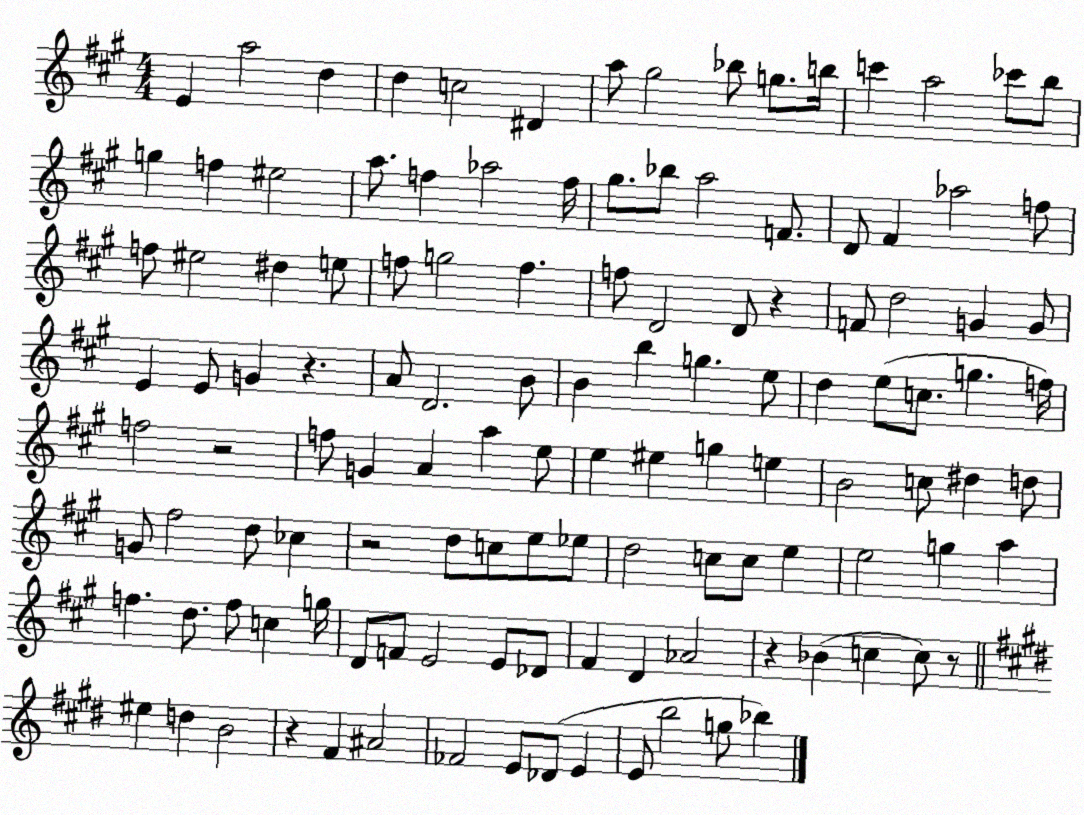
X:1
T:
M:4/4
L:1/8
K:A
E2 a4 d2 | d2 =c4 ^D2 | a g4 _b =g3/2 =b/2 | =c'2 a4 _c' b |
=g2 =f2 ^e4 | a3/2 =f2 _a4 =f/2 | g3/2 _b a4 =F3/2 | D F2 _a4 =f |
=f ^e4 ^d2 =e | =f =g4 =f3 | =f D4 D z2 | =F d4 =G2 =G |
E2 E =G2 z3 | A D6 B | B2 b2 =g3 e | d2 (e =c3/2 =g3 =f/2) |
=f4 z4 | =f =G2 A2 a2 e | e2 ^e2 =g2 =e2 | B4 =c ^d2 =d |
=G f4 d _c2 | z4 d =c e _e | d4 =c =c e2 | e4 =g2 a2 |
=f3 d3/2 =f =c2 =g/2 | D =F E4 E _D | F2 D2 _A4 | z2 (_B2 =c2 =c) z ||
K:E
^e2 =d2 B4 | z2 F2 ^A4 | _F4 E (_D E2 | E b4 =g _b2) |]